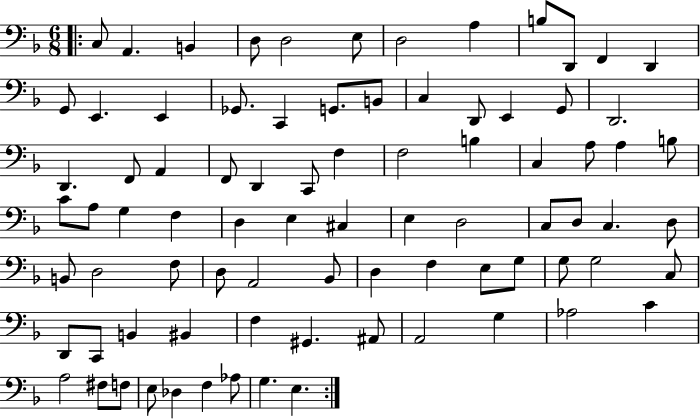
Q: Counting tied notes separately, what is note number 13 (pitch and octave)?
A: G2